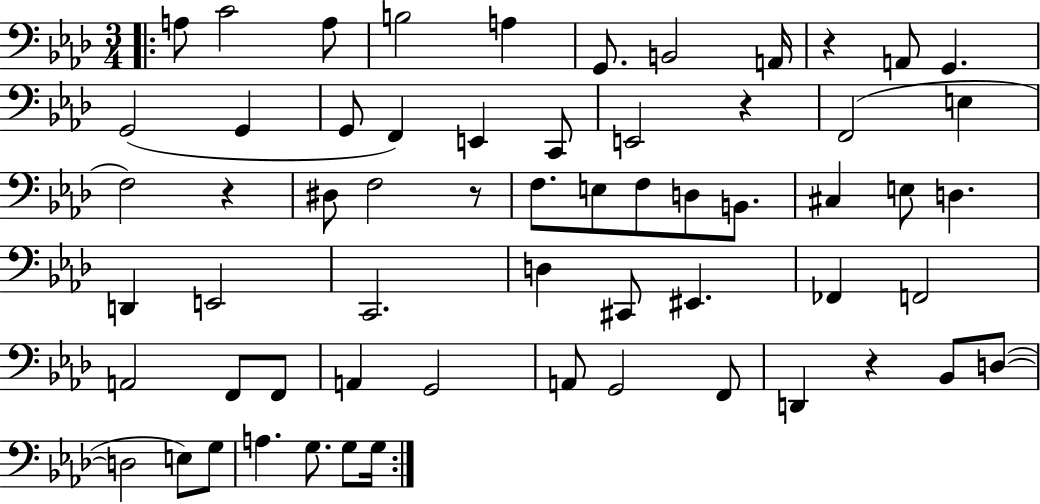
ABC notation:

X:1
T:
M:3/4
L:1/8
K:Ab clef=bass
|: =A, C4 =A, | =B,4 =A,2 | G,,3/2 =B,,4 =A,,/2 | z2 =A,, G,,3 |
(G,,4 G,,2 | G,, F,,2) =E,,2 C,, | =E,,4 z2 | (F,,4 =E,2 |
F,4) z2 | ^D, F,4 z | F,3/2 =E, F, =D, =B,,3/2 | ^C,2 =E, =D,3 |
=D,,2 =E,,4 | C,,6 | =D,2 ^C,, ^E,,3 | _F,,2 =F,,4 |
=A,,4 F,, F,, | =A,,2 G,,4 | =A,, G,,4 F,, | =D,,2 z2 B,, (=D,- |
=D,4 =E,) G, | =A,3 G,3/2 G, G,/2 :|